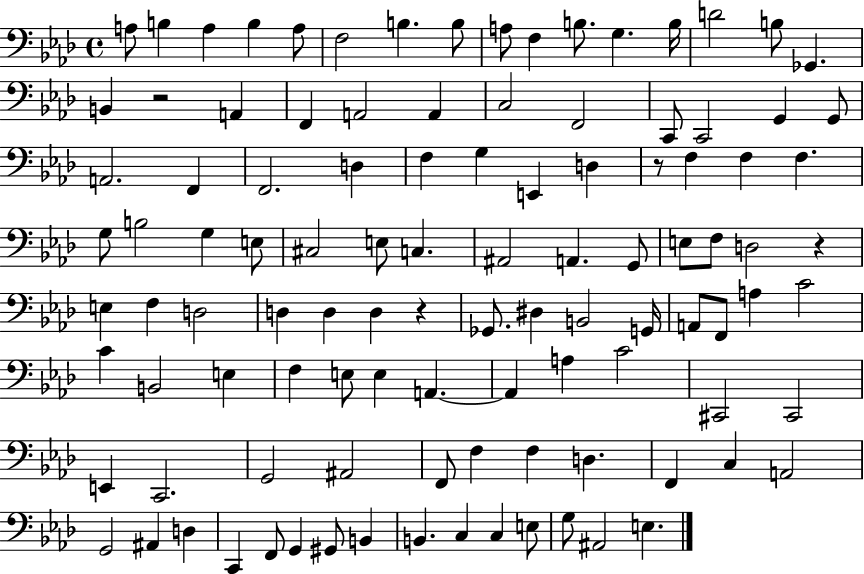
X:1
T:
M:C
L:1/8
K:Ab clef=bass
=A, =B,2 =A,2 =B,2 =A, | F,4 =B,3 =B, | =A, F,2 =B,3/2 G,3 =B,/2 | =D4 =B, _G,,3 |
=B,,2 z4 =A,,2 | F,,2 =A,,4 =A,,2 | C,4 F,,4 | C,, C,,4 G,,2 G,, |
=A,,6 F,,2 | F,,6 =D,2 | F,2 G,2 =E,,2 =D,2 | z F,2 F,2 F,3 |
G, =B,4 G,2 =E, | ^C,4 =E, =C,3 | ^A,,4 =A,,3 G,, | =E, F, =D,4 z2 |
=E,2 F,2 =D,4 | =D,2 =D,2 =D,2 z2 | _G,,3/2 ^D,2 =B,,4 =G,,/2 | =A,, F,, =A,2 C4 |
C2 =B,,4 =E,2 | F,2 =E, =E,2 =A,,3- | =A,,2 =A,2 C4 | ^C,,4 ^C,,4 |
=E,,2 C,,6 | G,,4 ^A,,4 | F,, F,2 F,2 =D,3 | F,,2 C,2 =A,,4 |
G,,4 ^A,,2 =D,2 | C,,2 F,, G,,2 ^G,, =B,,2 | =B,,3 C,2 C,2 =E, | G, ^A,,4 =E,3 |]